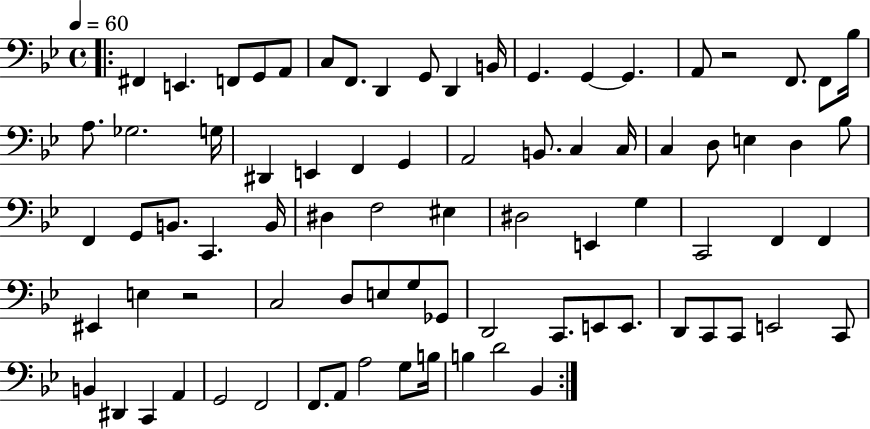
X:1
T:
M:C
L:1/8
Q:1/4=60
K:Bb clef=bass
|: ^F,,2 =E,,3 =F,, G,, A,, | C, F,,3/2 D,,2 G,, D,,2 =B,,/2 | G,,3 G,,2- G,,3 | A,, z4 F,,3/2 F,, B,/2 |
A,3/2 _G,6 =G,/2 | ^D,,2 =E,,2 F,,2 G,,2 | A,,4 =B,,3/2 C,2 C,/2 | C,2 D, =E,2 D,2 B, |
F,,2 G,, =B,,3/2 C,,3 =B,,/2 | ^D,2 F,4 ^E,2 | ^D,4 =E,,2 G,2 | C,,4 F,,2 F,,2 |
^E,,2 =E,2 z4 | C,4 D, =E, G, _G,, | D,,4 C,,3/2 =E,, =E,,3/2 | D,, C,, C,, =E,,4 C,, |
=B,,2 ^D,,2 C,,2 A,,2 | G,,4 F,,4 | F,,3/2 A,, A,4 G, =B,/2 | =B,2 D4 _B,,2 :|